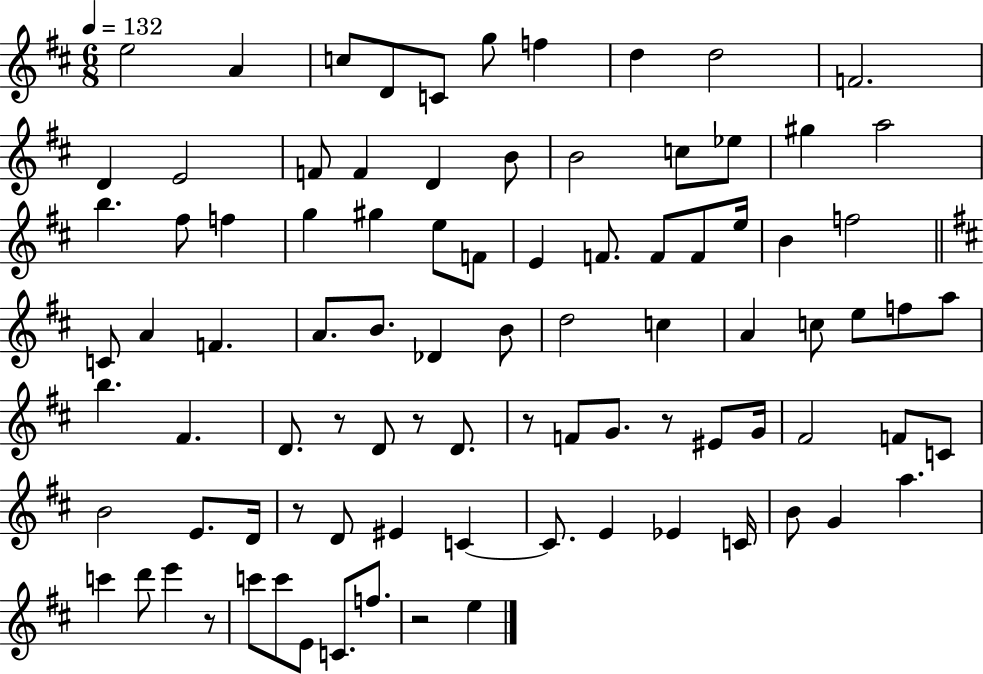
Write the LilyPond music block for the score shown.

{
  \clef treble
  \numericTimeSignature
  \time 6/8
  \key d \major
  \tempo 4 = 132
  e''2 a'4 | c''8 d'8 c'8 g''8 f''4 | d''4 d''2 | f'2. | \break d'4 e'2 | f'8 f'4 d'4 b'8 | b'2 c''8 ees''8 | gis''4 a''2 | \break b''4. fis''8 f''4 | g''4 gis''4 e''8 f'8 | e'4 f'8. f'8 f'8 e''16 | b'4 f''2 | \break \bar "||" \break \key b \minor c'8 a'4 f'4. | a'8. b'8. des'4 b'8 | d''2 c''4 | a'4 c''8 e''8 f''8 a''8 | \break b''4. fis'4. | d'8. r8 d'8 r8 d'8. | r8 f'8 g'8. r8 eis'8 g'16 | fis'2 f'8 c'8 | \break b'2 e'8. d'16 | r8 d'8 eis'4 c'4~ | c'8. e'4 ees'4 c'16 | b'8 g'4 a''4. | \break c'''4 d'''8 e'''4 r8 | c'''8 c'''8 e'8 c'8. f''8. | r2 e''4 | \bar "|."
}